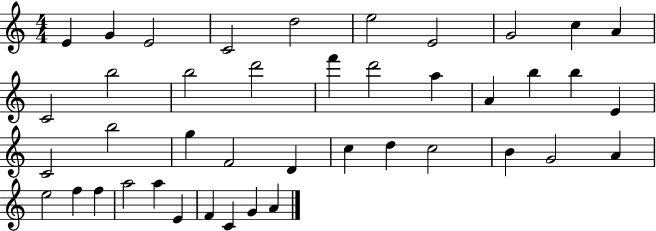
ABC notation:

X:1
T:
M:4/4
L:1/8
K:C
E2 G2 E4 | C4 d4 | e4 E4 | G4 c2 A2 |
C4 b4 | b4 d'4 | f'2 d'4 a2 | A2 b2 b2 E2 |
C4 b4 | g2 F4 D2 | c2 d2 c4 | B2 G4 A2 |
e4 f2 f2 | a4 a2 E2 | F2 C2 G2 A2 |]